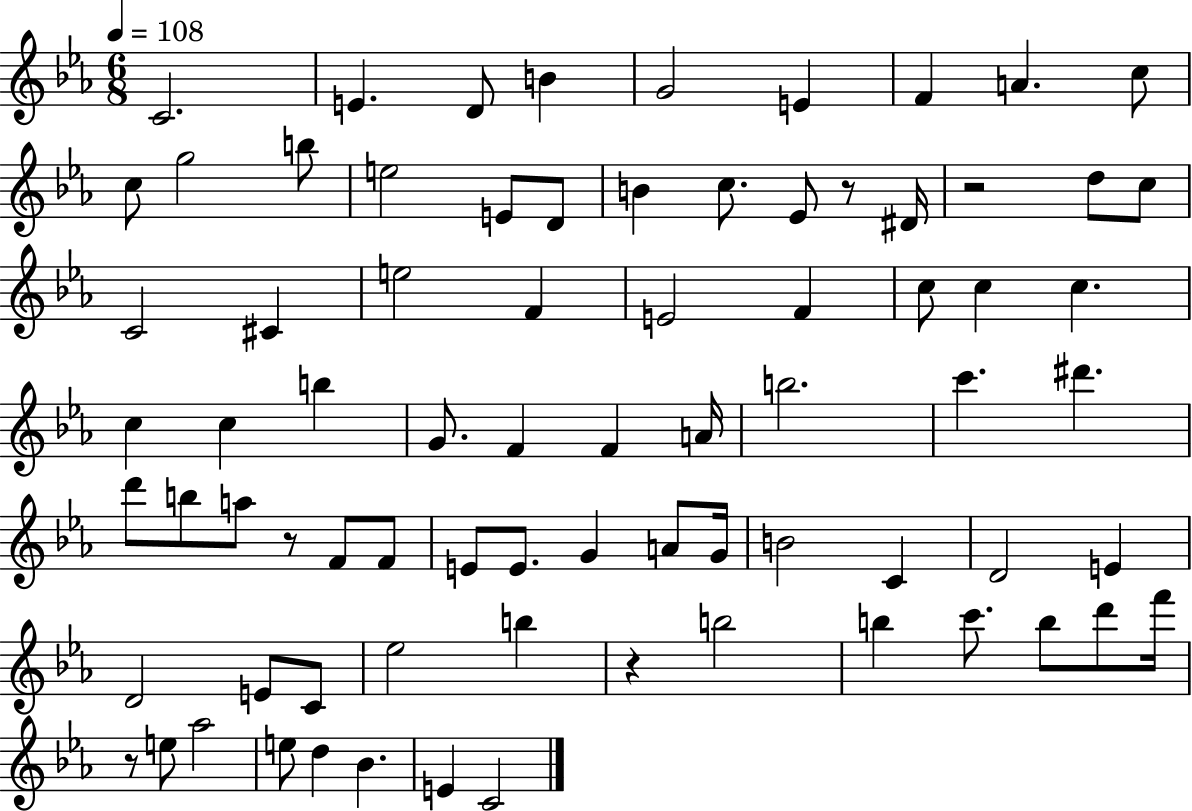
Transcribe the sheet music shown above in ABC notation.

X:1
T:
M:6/8
L:1/8
Q:1/4=108
K:Eb
C6 | =E3 D =B2 | G4 =E2 | F2 =A3 c |
c g4 =b | =e4 =E D | =B2 c3/2 E z ^D/2 | z4 d c |
C4 ^C2 | =e4 F2 | =E4 F2 | c c2 c3 |
c2 c2 =b2 | G3/2 F2 F2 =A/2 | =b6 | c'3 ^d'3 |
d' =b =a z F F | =E =E3/2 G2 =A G/2 | =B4 C2 | D4 =E2 |
D4 =E C | e4 =b2 | z2 =b4 | =b2 c'3/2 =b d' f'/2 |
z =e a4 | =e d2 B3 | =E2 C4 |]